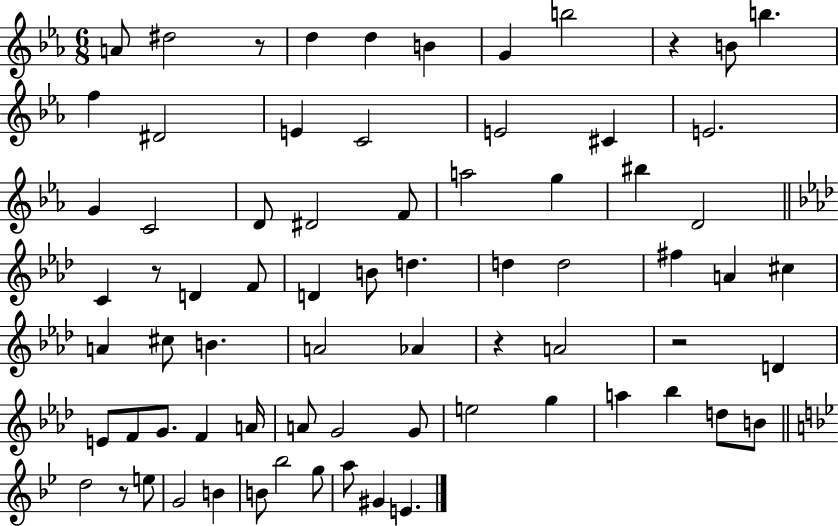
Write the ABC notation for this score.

X:1
T:
M:6/8
L:1/8
K:Eb
=A ^d4 z | d2 d2 =B2 | G2 =b4 | z2 =B =b3 |
f2 ^D4 | =E2 C4 | =E4 ^C2 | =E6 |
G2 C4 | D ^D4 F | =a4 g2 | ^b2 D4 ||
K:Ab
C2 z =D2 F | =D2 =B =d3 | =d2 =d4 | ^f2 =A2 ^c2 |
=A2 ^c =B3 | =A4 _A2 | z2 =A4 | z4 =D2 |
=E F G3/2 F2 =A/2 | =A G4 G | =e4 g2 | =a2 b2 =d =B ||
K:Bb
d4 z =e | G4 =B2 | =B _b4 g | a ^G2 =E3 |]